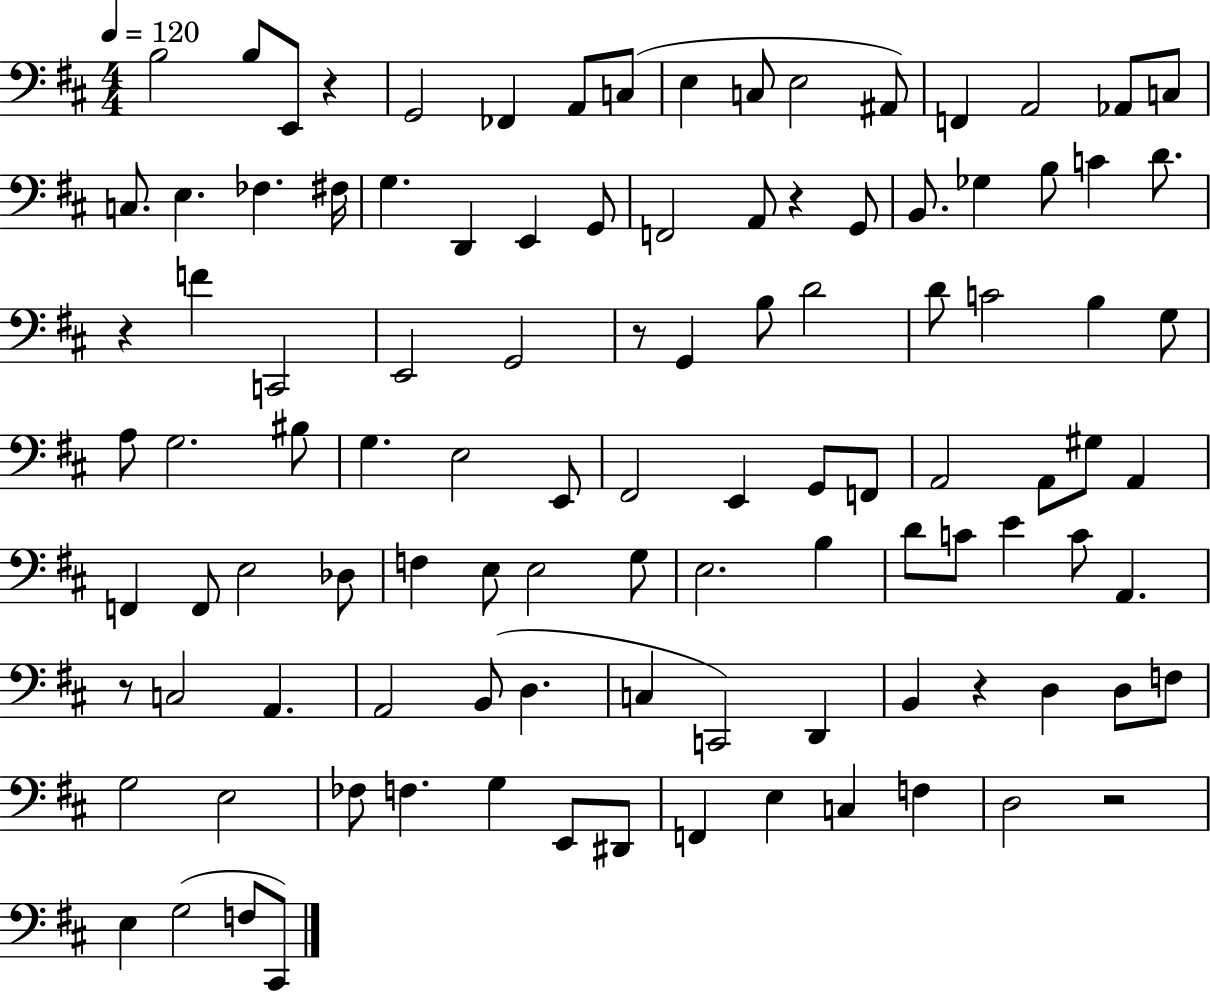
X:1
T:
M:4/4
L:1/8
Q:1/4=120
K:D clef=bass
B,4 B, E,, z2 | G,,4 _F,,2 A,, (=C, | E,2 =C, E,4 ^A,,) | =F,,2 A,,4 _A,, =C, |
=C,3/2 E,3 _F,3 ^F,/2 | G,3 D,,2 E,,2 G,, | =F,,4 A,, z2 G,, | B,,3/2 _G,2 B, =C2 D3/2 |
z2 =F2 =C,,4 | E,,4 G,,4 | z G,,2 B, D4 | D =C4 B,2 G, |
A, G,6 ^B, | G,3 E,4 E,, | F,,4 E,,2 G,, =F,, | A,,4 A,, ^G, A,,2 |
=F,,2 =F,, E,4 _D, | =F,2 E, E,4 G, | E,6 B,2 | D =C E2 =C A,,3 |
z =C,4 A,,3 | A,,4 (B,, D,3 | =C,2 =C,,4) D,,2 | B,,2 z2 D,2 D, =F, |
G,4 E,4 | _F, =F,3 G,2 E,, ^D,, | =F,,2 E,2 =C,2 =F,2 | D,4 z4 |
E,2 (G,4 =F, C,,) |]